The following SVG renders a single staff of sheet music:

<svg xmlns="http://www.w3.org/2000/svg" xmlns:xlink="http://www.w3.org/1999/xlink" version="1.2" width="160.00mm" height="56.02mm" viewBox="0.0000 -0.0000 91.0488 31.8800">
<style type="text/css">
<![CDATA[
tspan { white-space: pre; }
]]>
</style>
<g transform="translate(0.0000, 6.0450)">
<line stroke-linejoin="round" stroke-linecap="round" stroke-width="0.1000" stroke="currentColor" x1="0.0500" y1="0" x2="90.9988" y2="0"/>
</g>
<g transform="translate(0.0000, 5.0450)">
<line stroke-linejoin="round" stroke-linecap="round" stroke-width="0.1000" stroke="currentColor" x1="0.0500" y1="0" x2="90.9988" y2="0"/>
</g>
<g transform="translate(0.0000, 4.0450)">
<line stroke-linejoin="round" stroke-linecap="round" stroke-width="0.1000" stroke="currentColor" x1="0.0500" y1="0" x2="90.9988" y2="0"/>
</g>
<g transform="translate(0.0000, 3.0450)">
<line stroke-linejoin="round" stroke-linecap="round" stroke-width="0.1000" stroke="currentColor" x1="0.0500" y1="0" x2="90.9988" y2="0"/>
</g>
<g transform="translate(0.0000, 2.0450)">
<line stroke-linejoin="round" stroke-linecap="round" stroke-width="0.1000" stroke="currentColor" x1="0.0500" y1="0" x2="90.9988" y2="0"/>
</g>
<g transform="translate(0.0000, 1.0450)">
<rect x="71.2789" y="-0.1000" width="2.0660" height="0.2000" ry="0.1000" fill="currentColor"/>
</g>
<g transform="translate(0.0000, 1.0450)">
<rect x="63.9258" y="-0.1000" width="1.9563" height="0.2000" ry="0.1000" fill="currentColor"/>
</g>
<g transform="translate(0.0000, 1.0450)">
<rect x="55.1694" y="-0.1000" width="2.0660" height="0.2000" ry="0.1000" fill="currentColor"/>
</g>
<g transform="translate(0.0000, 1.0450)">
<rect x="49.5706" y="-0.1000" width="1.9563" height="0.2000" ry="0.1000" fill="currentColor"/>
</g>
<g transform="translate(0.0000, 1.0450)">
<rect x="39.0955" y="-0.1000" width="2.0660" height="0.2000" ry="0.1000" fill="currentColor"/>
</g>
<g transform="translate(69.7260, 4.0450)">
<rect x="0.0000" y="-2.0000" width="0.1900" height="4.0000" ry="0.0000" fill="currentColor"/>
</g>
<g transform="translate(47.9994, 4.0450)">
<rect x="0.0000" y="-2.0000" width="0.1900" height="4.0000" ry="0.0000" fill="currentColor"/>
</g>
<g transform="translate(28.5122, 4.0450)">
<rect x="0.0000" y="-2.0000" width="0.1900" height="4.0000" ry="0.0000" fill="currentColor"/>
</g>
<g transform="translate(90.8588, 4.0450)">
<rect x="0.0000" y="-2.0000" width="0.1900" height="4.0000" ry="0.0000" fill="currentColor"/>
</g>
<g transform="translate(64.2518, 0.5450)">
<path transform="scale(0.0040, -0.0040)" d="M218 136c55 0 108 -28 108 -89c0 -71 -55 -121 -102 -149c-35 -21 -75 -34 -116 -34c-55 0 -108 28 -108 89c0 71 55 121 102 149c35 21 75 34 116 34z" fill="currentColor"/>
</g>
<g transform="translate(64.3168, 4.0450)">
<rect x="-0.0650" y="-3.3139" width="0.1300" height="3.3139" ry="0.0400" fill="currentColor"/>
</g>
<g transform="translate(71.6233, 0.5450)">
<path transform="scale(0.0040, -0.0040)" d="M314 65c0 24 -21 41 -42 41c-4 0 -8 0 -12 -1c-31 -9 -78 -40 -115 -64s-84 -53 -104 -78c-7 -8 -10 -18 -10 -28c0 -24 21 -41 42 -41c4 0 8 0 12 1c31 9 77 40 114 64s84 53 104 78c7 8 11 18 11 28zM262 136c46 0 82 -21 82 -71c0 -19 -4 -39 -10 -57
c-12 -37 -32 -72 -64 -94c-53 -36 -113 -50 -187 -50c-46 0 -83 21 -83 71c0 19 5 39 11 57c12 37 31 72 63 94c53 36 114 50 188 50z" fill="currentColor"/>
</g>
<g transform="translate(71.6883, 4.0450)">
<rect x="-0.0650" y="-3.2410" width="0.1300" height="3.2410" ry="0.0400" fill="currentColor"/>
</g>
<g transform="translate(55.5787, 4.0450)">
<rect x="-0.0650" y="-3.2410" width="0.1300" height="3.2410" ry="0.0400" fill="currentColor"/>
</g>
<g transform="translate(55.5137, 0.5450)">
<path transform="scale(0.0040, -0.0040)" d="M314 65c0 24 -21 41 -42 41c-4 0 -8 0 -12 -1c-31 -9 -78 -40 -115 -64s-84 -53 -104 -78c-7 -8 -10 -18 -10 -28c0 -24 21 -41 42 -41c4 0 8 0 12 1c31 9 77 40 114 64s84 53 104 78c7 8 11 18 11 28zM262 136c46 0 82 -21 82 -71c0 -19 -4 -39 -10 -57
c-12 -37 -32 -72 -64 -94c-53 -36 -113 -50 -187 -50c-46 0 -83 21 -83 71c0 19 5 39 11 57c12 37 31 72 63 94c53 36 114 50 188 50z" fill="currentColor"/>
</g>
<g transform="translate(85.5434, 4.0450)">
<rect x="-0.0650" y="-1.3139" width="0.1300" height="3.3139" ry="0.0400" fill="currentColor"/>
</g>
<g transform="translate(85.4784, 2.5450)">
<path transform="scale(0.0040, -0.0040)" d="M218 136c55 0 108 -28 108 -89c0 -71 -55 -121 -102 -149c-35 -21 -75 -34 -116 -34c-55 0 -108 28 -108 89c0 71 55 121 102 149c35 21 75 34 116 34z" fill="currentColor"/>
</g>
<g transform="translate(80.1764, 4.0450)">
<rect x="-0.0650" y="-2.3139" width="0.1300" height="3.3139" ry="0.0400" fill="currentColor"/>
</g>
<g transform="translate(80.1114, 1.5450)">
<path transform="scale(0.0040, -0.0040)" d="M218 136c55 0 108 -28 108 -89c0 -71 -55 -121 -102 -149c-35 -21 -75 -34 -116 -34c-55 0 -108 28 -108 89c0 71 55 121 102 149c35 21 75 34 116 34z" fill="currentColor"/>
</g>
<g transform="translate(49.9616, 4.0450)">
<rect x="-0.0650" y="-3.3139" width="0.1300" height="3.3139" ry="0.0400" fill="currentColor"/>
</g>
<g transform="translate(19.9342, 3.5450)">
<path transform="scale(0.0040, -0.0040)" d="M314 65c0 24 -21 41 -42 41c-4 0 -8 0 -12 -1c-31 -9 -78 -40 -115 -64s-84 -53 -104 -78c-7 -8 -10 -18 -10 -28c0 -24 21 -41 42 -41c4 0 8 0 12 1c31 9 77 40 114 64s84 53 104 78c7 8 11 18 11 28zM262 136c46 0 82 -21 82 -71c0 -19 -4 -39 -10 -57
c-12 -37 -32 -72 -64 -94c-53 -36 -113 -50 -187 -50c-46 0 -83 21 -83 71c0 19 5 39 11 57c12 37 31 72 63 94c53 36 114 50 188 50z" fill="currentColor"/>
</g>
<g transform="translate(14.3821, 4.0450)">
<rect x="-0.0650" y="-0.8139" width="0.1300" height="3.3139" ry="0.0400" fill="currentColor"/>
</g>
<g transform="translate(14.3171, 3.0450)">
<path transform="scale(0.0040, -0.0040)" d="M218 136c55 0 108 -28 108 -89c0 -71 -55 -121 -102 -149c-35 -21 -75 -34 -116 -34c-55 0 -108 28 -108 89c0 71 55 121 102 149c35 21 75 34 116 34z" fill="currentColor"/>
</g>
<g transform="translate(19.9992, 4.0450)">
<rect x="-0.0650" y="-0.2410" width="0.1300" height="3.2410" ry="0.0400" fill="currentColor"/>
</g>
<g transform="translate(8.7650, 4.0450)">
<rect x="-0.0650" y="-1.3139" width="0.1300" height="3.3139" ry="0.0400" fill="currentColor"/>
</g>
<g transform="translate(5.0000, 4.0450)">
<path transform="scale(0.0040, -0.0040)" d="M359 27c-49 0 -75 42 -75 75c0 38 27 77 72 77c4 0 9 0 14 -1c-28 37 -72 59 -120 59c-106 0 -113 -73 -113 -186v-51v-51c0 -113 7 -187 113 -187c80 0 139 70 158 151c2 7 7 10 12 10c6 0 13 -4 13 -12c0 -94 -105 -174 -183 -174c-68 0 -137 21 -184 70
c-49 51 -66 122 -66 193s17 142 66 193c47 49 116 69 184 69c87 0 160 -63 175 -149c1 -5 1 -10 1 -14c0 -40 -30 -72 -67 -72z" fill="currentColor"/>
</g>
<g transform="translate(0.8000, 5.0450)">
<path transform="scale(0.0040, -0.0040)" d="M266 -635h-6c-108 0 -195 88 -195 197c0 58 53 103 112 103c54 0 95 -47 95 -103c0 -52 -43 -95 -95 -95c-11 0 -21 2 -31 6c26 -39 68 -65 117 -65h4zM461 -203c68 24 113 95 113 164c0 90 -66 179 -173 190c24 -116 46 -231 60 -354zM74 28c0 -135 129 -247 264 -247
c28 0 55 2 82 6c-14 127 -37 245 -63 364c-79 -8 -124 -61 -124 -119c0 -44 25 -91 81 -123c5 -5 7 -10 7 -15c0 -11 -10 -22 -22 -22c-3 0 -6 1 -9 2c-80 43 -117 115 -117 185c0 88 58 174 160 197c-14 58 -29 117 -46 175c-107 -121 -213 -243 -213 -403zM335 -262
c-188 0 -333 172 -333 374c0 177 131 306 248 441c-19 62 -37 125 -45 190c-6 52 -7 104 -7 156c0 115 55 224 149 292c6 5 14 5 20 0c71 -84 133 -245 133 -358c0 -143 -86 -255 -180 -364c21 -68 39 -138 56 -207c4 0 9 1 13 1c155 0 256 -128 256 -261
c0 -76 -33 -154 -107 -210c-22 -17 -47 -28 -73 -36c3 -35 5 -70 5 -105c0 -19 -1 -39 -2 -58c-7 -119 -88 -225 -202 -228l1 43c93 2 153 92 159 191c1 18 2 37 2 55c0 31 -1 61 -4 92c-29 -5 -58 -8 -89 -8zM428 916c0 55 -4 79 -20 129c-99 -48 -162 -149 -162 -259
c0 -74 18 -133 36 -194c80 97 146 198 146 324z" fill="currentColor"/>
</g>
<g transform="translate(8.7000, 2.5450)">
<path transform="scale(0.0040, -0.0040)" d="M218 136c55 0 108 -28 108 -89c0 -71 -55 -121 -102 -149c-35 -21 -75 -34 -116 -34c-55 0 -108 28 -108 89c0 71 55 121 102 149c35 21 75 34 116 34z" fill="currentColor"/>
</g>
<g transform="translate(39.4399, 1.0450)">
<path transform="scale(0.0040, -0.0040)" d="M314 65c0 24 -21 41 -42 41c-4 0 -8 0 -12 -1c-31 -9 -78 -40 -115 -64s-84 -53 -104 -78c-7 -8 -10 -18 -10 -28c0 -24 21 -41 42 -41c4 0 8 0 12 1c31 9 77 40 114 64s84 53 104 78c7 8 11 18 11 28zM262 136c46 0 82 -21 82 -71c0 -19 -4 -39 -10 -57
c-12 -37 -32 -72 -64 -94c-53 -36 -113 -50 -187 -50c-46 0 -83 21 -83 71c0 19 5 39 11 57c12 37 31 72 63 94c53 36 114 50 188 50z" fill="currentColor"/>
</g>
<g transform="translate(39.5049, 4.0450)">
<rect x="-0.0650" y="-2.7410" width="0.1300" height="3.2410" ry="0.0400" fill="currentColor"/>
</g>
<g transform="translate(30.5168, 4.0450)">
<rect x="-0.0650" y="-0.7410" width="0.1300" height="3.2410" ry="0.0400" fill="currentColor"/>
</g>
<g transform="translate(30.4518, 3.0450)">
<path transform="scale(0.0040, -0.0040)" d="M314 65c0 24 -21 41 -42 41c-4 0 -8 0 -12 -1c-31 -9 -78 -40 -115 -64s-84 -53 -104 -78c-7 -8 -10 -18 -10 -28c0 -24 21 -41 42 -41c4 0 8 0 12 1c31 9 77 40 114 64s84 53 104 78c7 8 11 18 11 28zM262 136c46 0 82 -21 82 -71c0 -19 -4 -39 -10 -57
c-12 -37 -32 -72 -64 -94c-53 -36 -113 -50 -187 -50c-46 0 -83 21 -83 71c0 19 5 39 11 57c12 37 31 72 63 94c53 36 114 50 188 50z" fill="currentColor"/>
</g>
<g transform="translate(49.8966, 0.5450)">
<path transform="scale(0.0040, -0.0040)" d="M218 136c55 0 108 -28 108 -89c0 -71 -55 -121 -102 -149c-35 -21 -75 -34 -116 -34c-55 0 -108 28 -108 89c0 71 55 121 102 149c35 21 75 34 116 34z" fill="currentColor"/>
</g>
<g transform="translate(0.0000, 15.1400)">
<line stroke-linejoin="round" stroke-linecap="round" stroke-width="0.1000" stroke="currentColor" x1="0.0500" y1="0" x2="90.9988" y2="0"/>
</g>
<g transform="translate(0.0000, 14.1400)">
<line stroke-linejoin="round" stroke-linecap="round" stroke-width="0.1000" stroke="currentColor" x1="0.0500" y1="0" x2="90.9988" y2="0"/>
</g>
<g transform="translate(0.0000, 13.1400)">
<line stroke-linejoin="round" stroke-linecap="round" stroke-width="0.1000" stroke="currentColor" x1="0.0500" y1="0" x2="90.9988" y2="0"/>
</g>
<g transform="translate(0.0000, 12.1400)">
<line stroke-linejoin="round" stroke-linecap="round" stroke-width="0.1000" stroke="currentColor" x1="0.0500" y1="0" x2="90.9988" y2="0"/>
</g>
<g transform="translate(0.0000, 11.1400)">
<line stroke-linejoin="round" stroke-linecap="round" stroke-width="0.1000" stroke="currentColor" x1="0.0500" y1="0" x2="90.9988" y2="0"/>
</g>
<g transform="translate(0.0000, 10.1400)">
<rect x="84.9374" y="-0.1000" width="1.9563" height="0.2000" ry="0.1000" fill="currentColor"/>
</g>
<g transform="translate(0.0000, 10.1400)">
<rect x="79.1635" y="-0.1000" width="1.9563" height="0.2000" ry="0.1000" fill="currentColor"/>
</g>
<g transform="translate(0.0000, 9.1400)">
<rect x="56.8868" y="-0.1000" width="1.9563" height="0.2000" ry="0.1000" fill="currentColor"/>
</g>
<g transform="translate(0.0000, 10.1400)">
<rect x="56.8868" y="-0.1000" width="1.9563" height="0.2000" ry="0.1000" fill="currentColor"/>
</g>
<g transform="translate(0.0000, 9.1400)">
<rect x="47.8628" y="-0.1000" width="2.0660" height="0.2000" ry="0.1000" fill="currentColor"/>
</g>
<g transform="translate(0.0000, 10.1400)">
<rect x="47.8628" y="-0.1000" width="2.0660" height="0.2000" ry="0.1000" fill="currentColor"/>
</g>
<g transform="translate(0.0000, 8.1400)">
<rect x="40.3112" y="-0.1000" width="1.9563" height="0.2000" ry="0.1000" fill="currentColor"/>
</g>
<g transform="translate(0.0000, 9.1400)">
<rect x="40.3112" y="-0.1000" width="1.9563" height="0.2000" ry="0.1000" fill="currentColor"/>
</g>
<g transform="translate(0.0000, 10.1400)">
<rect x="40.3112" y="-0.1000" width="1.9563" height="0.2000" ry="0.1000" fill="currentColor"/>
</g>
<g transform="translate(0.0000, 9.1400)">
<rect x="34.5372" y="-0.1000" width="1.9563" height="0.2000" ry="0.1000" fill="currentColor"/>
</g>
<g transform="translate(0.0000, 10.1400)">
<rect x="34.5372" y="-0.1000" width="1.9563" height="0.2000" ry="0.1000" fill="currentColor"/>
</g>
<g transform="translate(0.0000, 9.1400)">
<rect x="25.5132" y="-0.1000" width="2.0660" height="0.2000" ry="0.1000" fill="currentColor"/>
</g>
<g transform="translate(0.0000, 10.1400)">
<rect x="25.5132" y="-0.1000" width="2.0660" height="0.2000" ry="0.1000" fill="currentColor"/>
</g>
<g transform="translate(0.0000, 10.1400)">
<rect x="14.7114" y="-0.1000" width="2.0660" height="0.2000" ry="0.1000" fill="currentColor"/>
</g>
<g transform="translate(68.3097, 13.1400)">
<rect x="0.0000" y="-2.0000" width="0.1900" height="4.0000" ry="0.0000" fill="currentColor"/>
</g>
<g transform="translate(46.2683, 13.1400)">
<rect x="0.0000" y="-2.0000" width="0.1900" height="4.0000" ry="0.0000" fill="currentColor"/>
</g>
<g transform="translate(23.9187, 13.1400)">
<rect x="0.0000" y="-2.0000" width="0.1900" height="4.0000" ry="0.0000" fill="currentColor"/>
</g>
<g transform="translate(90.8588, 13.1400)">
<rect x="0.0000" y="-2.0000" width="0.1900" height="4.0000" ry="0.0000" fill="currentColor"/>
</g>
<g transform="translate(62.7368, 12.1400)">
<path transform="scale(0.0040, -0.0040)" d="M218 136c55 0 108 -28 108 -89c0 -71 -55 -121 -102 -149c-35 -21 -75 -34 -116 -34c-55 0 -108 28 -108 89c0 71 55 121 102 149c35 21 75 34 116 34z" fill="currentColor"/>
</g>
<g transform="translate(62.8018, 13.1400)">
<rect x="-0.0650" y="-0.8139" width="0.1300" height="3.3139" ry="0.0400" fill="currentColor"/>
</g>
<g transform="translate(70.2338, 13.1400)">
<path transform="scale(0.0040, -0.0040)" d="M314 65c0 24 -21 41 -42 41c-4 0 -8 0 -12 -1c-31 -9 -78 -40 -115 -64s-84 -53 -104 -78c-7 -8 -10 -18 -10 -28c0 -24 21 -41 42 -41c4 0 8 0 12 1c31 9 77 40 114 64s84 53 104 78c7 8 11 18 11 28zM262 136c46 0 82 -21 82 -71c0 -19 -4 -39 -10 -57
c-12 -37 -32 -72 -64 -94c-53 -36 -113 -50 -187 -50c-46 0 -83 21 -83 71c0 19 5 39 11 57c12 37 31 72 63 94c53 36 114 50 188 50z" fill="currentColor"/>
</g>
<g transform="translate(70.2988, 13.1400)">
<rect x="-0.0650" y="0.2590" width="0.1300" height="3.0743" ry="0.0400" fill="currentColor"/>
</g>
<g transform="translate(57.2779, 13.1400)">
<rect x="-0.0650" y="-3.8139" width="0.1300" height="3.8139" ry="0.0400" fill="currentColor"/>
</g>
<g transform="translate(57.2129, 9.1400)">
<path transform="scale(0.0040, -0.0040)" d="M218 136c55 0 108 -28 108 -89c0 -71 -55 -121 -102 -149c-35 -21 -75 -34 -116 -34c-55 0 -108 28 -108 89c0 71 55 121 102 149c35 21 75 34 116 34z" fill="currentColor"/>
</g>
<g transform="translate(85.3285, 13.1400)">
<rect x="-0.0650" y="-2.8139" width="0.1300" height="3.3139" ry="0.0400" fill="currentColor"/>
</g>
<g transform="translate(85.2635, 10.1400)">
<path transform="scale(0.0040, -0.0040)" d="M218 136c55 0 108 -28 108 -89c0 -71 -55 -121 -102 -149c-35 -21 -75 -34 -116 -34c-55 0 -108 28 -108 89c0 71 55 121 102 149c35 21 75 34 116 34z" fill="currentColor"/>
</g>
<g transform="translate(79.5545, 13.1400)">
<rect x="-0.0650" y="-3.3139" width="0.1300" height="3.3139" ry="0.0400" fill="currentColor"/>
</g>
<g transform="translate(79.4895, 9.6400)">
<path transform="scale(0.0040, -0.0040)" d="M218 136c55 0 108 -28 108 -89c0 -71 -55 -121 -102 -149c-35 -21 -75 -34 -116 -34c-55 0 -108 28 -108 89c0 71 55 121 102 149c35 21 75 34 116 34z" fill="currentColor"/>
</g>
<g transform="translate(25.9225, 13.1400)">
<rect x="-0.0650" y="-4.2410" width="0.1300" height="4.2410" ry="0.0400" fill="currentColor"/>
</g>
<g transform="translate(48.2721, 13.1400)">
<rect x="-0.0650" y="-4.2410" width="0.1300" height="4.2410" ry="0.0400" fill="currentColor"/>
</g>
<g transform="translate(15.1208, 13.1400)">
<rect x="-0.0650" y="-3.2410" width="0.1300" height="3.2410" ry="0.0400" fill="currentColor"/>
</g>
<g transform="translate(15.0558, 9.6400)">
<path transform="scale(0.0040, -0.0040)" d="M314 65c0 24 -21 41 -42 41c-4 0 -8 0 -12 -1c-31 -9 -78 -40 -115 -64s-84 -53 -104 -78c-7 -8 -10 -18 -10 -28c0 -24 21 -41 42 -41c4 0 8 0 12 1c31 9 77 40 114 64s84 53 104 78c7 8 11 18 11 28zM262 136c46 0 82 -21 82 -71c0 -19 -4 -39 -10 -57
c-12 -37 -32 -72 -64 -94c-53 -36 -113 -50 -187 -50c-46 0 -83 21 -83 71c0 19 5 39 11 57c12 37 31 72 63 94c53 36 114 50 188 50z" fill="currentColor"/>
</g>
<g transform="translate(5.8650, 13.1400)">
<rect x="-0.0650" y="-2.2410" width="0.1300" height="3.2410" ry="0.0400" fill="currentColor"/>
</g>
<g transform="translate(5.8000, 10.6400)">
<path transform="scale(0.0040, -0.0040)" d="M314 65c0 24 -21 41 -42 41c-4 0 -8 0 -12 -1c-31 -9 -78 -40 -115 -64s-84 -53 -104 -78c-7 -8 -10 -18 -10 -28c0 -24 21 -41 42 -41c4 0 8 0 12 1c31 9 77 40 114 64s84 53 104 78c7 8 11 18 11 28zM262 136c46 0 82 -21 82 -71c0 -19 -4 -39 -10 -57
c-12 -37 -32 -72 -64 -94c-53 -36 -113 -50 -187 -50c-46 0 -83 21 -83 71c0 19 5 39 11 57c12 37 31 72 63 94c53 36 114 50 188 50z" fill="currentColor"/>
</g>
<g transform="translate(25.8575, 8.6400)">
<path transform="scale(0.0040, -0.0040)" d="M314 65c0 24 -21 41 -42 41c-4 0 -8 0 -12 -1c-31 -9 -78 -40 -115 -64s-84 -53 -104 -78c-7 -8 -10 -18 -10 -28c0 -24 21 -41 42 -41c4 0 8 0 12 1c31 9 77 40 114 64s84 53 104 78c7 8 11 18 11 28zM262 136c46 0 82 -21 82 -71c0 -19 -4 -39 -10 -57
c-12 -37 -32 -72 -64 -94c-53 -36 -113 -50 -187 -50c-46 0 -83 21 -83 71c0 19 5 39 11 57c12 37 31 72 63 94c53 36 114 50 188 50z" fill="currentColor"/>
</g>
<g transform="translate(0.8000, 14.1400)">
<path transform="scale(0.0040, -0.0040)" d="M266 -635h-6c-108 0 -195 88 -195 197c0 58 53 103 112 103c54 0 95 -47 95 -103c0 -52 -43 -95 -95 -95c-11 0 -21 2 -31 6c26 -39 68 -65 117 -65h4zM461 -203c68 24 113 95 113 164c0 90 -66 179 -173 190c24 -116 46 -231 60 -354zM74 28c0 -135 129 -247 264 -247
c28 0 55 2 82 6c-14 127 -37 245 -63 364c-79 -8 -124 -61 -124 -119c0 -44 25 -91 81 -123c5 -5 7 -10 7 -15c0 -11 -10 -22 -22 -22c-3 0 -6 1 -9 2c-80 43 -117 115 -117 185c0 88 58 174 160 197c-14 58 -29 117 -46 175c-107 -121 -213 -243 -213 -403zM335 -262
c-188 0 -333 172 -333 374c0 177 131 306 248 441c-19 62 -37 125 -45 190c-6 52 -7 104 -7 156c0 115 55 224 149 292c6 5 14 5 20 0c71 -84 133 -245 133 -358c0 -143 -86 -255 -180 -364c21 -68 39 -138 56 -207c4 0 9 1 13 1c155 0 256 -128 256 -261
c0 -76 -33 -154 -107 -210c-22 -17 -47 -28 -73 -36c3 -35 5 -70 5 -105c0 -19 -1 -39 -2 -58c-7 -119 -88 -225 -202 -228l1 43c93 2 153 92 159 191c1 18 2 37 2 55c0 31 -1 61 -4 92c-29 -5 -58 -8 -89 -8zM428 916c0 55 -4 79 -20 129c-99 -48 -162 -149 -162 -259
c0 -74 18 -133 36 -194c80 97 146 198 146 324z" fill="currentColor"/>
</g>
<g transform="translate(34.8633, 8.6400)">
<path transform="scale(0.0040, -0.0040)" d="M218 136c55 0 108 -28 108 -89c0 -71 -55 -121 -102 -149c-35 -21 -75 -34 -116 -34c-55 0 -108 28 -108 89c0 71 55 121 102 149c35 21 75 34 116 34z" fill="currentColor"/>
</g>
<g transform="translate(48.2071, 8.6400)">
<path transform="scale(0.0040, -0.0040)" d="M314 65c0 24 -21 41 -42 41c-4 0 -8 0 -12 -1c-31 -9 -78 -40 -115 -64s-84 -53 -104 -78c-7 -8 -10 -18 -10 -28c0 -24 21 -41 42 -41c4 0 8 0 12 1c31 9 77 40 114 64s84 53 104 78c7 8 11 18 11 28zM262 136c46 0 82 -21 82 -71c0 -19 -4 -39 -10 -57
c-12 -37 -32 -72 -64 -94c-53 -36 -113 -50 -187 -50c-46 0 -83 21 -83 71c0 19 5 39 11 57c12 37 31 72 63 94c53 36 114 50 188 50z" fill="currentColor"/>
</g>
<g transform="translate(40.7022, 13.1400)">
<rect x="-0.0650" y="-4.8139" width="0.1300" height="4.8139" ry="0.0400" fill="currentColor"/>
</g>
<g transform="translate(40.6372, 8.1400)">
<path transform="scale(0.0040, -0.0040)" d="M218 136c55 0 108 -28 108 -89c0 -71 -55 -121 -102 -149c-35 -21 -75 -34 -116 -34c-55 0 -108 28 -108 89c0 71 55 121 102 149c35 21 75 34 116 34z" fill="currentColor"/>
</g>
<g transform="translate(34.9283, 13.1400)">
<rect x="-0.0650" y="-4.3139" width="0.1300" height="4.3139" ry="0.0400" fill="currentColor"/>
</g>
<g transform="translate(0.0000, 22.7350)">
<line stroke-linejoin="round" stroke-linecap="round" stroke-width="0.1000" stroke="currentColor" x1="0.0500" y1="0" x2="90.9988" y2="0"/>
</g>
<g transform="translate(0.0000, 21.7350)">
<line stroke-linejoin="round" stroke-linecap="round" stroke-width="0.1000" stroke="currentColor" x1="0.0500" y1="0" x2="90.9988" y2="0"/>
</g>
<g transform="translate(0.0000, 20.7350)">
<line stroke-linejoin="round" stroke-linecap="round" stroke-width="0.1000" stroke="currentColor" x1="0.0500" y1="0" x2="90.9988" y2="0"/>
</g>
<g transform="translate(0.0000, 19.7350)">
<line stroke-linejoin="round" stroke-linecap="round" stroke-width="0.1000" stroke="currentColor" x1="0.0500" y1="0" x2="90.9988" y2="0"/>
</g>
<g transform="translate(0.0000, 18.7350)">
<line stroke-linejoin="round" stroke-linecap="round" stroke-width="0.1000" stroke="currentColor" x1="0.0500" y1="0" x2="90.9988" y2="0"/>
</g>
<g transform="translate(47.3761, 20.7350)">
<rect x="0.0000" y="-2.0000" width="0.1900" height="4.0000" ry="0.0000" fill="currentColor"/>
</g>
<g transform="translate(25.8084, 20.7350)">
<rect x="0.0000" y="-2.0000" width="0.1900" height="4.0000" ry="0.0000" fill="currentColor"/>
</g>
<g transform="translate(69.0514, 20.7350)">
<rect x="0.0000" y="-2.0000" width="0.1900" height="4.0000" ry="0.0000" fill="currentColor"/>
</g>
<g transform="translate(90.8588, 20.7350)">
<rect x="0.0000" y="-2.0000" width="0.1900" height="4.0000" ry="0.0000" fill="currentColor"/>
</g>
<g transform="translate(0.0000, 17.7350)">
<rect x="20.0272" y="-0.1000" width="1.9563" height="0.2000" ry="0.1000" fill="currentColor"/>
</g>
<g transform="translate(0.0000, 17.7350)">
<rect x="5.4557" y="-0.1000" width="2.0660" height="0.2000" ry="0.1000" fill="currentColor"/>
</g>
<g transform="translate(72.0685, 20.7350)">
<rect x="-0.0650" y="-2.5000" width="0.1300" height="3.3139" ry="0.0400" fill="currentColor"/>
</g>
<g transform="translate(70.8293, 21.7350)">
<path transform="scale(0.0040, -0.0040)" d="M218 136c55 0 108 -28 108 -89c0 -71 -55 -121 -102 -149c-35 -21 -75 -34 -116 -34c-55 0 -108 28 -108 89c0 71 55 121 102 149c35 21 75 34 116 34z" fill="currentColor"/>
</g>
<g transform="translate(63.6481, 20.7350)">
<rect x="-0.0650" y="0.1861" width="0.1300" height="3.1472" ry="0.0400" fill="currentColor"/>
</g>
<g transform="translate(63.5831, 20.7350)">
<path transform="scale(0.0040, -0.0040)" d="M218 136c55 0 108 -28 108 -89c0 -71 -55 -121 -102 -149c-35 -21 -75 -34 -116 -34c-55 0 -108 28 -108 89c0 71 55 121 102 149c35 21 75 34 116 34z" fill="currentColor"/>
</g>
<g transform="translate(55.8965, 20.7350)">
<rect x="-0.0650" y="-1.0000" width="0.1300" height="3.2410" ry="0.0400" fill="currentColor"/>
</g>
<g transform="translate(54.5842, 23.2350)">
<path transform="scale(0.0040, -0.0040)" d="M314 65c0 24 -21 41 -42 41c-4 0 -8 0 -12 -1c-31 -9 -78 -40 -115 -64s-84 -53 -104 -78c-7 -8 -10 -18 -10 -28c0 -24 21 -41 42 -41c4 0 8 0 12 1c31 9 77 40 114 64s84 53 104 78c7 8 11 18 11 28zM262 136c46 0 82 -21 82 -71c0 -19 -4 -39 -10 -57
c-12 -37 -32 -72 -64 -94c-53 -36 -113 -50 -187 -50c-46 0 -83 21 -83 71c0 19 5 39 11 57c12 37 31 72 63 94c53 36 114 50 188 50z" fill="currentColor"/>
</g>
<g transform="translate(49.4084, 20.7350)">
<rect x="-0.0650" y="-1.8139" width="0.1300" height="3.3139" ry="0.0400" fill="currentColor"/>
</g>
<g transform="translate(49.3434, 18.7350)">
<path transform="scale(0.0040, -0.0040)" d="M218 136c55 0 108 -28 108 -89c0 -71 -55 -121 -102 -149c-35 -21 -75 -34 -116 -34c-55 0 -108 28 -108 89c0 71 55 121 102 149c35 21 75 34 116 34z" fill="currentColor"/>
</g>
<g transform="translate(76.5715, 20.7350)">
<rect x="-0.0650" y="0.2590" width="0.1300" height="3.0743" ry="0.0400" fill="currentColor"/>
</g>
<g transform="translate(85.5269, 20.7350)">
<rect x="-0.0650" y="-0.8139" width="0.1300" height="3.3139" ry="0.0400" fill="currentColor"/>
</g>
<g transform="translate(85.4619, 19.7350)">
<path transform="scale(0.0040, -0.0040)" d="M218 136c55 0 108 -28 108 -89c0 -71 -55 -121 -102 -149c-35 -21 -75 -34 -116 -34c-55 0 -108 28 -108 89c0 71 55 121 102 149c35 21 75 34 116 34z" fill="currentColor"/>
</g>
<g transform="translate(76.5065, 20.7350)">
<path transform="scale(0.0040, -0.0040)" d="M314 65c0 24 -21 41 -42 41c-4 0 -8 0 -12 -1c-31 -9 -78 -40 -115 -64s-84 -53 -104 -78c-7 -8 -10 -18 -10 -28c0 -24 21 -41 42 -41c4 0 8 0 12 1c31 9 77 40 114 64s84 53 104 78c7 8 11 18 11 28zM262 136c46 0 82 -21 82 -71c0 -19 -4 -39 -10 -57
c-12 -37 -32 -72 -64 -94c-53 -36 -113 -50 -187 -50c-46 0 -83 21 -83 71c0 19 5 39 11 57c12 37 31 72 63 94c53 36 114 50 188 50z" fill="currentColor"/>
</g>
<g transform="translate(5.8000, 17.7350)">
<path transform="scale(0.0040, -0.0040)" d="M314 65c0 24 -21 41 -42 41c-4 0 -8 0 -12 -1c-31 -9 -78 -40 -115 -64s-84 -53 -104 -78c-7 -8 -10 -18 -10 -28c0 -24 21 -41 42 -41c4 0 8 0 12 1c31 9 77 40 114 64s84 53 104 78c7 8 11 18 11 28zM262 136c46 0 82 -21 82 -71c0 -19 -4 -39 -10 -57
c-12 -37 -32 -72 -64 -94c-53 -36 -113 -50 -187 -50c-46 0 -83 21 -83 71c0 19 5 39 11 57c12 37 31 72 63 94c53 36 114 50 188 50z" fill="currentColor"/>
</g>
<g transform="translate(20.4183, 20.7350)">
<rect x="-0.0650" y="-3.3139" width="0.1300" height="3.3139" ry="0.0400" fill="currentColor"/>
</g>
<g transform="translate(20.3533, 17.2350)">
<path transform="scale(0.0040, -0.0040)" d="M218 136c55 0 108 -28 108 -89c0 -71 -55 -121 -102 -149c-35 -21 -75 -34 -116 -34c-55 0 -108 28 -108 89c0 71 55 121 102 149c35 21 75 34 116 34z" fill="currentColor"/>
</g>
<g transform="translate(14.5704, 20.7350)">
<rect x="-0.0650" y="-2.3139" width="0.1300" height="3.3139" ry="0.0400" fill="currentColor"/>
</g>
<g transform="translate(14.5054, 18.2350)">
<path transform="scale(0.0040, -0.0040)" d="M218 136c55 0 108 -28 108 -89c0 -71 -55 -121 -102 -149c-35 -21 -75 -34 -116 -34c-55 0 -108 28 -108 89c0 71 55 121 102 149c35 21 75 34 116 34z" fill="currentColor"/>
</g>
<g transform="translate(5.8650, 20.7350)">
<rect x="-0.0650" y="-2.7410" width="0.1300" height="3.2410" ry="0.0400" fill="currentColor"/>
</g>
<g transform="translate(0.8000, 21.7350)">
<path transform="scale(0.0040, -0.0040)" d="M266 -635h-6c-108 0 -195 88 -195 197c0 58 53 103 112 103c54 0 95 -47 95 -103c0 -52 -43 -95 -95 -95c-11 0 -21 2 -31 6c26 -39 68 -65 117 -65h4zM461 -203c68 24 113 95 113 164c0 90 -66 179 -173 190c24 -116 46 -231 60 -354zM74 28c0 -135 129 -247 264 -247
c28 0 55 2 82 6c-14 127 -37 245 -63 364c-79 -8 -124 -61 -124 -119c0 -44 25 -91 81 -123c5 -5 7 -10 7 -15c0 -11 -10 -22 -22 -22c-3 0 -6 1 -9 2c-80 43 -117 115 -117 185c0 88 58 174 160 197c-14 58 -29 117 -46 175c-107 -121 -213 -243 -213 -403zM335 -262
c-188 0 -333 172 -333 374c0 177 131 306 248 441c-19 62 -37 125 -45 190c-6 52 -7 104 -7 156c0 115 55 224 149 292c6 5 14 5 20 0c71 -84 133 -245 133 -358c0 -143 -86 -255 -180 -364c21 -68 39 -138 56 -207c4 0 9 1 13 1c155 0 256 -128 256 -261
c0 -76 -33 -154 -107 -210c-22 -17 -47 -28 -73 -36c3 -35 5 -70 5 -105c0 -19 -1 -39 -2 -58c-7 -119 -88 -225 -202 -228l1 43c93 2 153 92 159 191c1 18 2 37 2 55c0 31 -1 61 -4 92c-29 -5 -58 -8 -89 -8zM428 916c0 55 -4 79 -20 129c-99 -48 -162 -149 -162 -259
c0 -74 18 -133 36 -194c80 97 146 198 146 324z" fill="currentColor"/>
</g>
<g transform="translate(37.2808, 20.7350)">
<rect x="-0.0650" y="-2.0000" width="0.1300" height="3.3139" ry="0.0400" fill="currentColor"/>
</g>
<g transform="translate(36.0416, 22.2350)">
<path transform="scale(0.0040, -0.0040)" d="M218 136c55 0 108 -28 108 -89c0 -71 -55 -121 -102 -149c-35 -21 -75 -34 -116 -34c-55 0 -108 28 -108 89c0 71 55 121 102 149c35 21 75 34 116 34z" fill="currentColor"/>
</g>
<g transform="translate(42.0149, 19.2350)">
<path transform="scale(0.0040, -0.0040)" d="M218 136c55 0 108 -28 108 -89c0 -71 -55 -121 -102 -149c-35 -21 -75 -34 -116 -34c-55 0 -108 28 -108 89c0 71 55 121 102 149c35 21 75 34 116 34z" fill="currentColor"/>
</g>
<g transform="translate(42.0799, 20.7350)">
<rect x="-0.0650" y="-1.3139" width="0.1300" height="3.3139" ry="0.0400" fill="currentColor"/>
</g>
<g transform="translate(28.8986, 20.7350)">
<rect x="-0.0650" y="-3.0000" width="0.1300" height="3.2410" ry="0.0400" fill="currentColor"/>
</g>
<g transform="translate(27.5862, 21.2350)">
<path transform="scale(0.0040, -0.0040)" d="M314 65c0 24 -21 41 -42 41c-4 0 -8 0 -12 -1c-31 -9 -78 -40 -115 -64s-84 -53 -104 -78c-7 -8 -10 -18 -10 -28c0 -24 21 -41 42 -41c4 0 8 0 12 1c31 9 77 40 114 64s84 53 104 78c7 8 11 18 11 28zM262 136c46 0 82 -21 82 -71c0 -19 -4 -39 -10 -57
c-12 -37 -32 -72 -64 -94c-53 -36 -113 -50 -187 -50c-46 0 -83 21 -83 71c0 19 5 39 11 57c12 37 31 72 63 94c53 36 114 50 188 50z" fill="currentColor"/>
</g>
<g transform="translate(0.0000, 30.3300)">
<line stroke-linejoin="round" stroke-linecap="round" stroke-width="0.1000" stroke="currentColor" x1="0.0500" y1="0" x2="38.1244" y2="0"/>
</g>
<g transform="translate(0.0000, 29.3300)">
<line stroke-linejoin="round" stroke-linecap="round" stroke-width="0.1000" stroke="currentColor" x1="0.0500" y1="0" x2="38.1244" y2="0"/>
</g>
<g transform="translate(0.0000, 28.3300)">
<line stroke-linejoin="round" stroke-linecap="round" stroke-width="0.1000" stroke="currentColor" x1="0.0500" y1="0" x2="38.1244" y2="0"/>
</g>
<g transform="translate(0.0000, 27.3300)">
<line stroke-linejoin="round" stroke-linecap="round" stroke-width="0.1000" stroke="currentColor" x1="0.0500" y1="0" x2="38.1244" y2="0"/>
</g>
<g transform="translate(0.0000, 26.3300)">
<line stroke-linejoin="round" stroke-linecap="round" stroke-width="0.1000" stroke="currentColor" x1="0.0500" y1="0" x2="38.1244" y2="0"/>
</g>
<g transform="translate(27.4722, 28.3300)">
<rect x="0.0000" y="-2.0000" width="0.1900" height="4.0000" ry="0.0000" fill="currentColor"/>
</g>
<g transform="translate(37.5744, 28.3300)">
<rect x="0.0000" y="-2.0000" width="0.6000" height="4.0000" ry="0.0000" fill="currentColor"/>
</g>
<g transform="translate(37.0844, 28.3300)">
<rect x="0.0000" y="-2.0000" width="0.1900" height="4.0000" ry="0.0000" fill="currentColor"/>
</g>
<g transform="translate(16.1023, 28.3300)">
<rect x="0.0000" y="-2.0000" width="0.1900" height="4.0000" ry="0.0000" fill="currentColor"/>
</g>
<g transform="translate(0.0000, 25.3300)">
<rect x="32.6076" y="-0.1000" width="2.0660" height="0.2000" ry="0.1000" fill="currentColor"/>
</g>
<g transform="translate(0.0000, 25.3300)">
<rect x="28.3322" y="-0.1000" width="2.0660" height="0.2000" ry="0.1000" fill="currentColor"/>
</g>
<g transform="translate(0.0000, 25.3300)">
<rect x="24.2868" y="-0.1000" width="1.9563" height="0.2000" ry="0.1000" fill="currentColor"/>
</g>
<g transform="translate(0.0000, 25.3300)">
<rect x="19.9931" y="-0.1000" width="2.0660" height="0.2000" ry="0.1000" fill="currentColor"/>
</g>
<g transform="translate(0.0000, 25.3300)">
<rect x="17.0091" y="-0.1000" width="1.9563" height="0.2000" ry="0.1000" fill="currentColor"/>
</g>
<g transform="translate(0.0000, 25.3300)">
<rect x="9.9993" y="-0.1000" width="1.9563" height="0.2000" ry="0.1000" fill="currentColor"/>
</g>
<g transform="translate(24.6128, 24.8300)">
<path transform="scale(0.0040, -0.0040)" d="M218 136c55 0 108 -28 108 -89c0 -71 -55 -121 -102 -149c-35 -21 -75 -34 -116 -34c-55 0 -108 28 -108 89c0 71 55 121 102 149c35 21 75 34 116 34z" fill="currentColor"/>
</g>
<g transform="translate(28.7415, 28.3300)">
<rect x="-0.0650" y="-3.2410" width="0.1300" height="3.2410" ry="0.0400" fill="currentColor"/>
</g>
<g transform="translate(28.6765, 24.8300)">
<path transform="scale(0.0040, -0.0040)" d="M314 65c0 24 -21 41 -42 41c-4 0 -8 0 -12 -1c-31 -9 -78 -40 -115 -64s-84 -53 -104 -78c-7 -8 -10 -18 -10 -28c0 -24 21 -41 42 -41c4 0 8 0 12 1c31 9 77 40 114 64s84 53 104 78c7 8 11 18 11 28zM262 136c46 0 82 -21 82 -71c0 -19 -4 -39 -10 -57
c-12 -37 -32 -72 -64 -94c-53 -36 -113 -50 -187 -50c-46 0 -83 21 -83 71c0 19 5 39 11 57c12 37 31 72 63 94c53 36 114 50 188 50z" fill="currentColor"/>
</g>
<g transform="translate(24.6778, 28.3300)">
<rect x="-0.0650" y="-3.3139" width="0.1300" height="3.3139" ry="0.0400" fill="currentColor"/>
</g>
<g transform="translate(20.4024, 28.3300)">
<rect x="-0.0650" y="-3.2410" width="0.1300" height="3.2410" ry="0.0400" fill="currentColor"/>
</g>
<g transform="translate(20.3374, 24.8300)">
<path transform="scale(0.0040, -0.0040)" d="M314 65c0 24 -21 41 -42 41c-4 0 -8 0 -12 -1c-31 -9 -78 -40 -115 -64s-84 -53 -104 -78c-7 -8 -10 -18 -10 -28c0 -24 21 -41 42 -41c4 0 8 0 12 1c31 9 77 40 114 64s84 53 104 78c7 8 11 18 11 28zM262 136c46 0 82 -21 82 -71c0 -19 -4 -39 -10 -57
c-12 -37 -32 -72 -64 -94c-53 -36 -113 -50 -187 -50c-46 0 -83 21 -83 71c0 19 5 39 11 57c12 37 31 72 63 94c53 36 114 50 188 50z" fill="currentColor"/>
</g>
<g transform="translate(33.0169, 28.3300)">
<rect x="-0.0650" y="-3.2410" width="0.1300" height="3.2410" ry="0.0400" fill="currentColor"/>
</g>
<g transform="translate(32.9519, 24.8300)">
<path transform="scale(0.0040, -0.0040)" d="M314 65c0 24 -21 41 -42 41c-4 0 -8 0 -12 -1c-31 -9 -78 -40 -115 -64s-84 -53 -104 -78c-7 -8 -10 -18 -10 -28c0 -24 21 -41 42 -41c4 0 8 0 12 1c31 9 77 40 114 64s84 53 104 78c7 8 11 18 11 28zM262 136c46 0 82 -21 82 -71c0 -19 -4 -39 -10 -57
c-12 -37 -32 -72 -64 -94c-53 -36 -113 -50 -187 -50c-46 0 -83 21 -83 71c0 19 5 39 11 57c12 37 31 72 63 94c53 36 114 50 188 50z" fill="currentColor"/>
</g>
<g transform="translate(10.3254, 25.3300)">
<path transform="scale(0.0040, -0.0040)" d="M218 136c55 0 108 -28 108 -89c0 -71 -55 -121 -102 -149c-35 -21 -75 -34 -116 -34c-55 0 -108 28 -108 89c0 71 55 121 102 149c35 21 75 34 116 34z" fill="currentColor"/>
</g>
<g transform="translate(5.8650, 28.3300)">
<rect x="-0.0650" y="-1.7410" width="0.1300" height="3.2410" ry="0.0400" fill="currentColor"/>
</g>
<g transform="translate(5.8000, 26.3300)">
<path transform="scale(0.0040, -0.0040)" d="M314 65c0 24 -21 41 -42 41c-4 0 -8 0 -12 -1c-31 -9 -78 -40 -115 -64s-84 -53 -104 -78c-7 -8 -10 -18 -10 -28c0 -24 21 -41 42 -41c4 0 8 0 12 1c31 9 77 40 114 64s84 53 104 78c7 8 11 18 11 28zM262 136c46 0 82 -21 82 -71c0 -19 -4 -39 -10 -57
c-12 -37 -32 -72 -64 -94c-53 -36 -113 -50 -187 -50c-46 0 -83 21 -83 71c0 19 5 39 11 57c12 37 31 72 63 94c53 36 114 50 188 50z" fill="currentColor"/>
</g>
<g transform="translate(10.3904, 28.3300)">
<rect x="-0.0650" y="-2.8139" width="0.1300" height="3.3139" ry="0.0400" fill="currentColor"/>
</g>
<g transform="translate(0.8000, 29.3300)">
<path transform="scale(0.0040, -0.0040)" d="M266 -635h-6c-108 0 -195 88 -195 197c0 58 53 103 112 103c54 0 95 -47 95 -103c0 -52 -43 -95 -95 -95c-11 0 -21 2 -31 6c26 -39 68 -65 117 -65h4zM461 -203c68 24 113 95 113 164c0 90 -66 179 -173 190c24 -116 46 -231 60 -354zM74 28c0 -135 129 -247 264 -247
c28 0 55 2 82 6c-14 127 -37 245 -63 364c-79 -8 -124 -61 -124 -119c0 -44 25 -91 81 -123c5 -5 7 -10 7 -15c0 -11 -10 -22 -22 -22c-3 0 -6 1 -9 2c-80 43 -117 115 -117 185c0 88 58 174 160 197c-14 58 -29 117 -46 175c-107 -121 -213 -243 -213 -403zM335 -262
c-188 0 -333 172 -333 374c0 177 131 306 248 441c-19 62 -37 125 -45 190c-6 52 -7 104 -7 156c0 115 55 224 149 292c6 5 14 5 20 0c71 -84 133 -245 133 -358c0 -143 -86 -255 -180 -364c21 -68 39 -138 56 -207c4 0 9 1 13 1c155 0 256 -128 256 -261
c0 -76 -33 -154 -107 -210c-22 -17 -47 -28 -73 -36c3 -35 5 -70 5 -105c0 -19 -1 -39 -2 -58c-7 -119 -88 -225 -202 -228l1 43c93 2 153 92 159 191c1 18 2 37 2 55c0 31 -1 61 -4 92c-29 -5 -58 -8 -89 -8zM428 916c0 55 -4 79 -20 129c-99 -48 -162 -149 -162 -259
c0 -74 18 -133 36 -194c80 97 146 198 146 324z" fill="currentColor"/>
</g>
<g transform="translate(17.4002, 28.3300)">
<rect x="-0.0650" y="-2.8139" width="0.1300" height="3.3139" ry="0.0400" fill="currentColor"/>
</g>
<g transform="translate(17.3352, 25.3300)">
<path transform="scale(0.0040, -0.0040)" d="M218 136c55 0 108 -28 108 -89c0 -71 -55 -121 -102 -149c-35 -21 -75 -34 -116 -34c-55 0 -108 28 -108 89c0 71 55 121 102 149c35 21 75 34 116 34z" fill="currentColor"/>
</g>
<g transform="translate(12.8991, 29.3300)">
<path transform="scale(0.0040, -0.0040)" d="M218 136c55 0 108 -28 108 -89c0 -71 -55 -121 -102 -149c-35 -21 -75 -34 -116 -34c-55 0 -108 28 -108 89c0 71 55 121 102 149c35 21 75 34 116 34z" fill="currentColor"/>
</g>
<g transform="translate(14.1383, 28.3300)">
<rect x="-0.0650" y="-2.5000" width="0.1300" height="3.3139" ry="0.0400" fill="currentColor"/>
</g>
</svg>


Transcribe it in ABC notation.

X:1
T:
M:C
L:1/8
K:C
e2 d2 c4 | d4 a4 | b2 b4 b2 | b4 g2 e2 |
g4 b4 | d'4 d'2 e'2 | d'4 c'2 d2 | B4 b2 a2 |
a4 g2 b2 | A4 F2 e2 | f2 D4 B2 | G2 B4 d2 |
f4 a2 G2 | a2 b4 b2 | b4 b4 |]